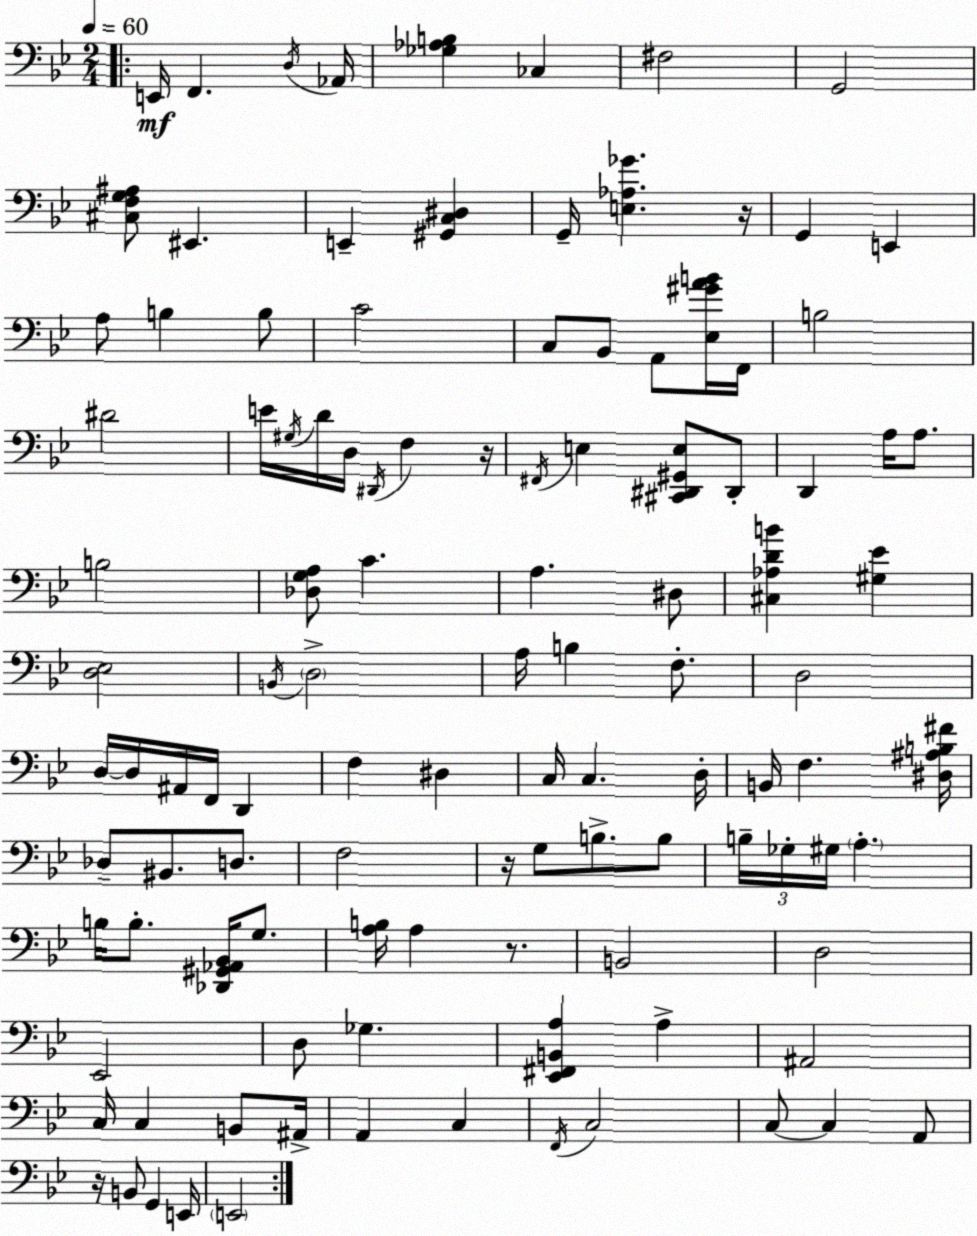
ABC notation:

X:1
T:
M:2/4
L:1/8
Q:1/4=60
K:Bb clef=bass
|: !mf!=E,,/2 F,,3 {/D,/2} _A,,/2 | [_G,_A,=B,]2 _C,2 | ^F,4 | G,,4 |
[^C,F,G,^A,] ^E,,3 | !tenuto!=E,,2 [^G,,C,^D,]2 | !tenuto!G,,/2 [=E,_A,_G]3 z/2 | G,,2 =E,,2 |
A, =B,2 =B, | C4 | C, B,, A,, [E,^GA=B]/2 F,,/2 | =B,4 |
^D4 | =E/2 {/^G,/2} D/2 D,/2 {/^D,,/2} F,2 z/2 | {/^F,,/2} =E,2 [^C,,^D,,^G,,=E,] .^D,, | D,,2 A,/2 A,3/2 |
=B,4 | [_D,G,A,] C3 | A,3 ^D, | [^C,_A,D=B]2 [^G,E]2 |
[D,E,]4 | {/=B,,/2} !accent!D,4 | A,/2 =B,2 .F,3/2 | D,4 |
D,/2- D,/2 ^A,,/2 F,,/2 D,,2 | F,2 ^D,2 | C,/2 C,3 .D,/2 | =B,,/2 F,3 [^D,^A,=B,^F]/2 |
!tenuto!_D, ^B,,3/2 =D,3/2 | F,4 | z/2 G, !accent!=B,3/2 =B, | (3!tenuto!=B,/2 ._G,/2 ^G,/2 .A,3 |
=B,/2 .=B,3/2 [_D,,^G,,_A,,_B,,]/2 =G,3/2 | [A,=B,]/2 A,2 z3/2 | =B,,4 | D,4 |
E,,4 | D, _G,3 | [E,,^F,,=B,,A,]2 !accent!A,2 | ^A,,4 |
C,/2 C,2 =B,, !accent!^A,,/2 | A,,2 C,2 | {/F,,/2} C,4 | C,- C,2 A,, |
z/2 =B,, G,,2 =E,,/2 | =E,,4 :|